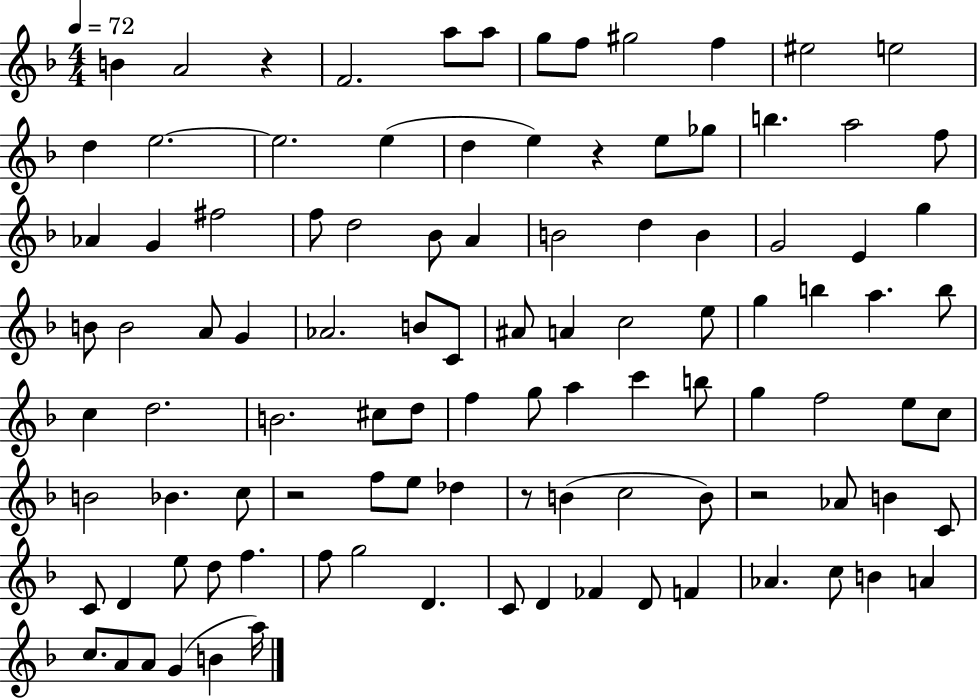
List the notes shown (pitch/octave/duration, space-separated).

B4/q A4/h R/q F4/h. A5/e A5/e G5/e F5/e G#5/h F5/q E#5/h E5/h D5/q E5/h. E5/h. E5/q D5/q E5/q R/q E5/e Gb5/e B5/q. A5/h F5/e Ab4/q G4/q F#5/h F5/e D5/h Bb4/e A4/q B4/h D5/q B4/q G4/h E4/q G5/q B4/e B4/h A4/e G4/q Ab4/h. B4/e C4/e A#4/e A4/q C5/h E5/e G5/q B5/q A5/q. B5/e C5/q D5/h. B4/h. C#5/e D5/e F5/q G5/e A5/q C6/q B5/e G5/q F5/h E5/e C5/e B4/h Bb4/q. C5/e R/h F5/e E5/e Db5/q R/e B4/q C5/h B4/e R/h Ab4/e B4/q C4/e C4/e D4/q E5/e D5/e F5/q. F5/e G5/h D4/q. C4/e D4/q Fb4/q D4/e F4/q Ab4/q. C5/e B4/q A4/q C5/e. A4/e A4/e G4/q B4/q A5/s